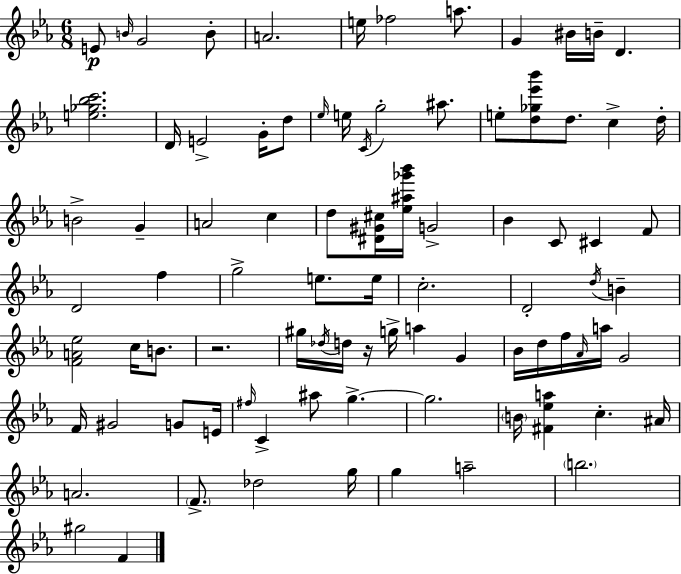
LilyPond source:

{
  \clef treble
  \numericTimeSignature
  \time 6/8
  \key ees \major
  e'8\p \grace { b'16 } g'2 b'8-. | a'2. | e''16 fes''2 a''8. | g'4 bis'16 b'16-- d'4. | \break <e'' ges'' bes'' c'''>2. | d'16 e'2-> g'16-. d''8 | \grace { ees''16 } e''16 \acciaccatura { c'16 } g''2-. ais''8. | e''8-. <d'' ges'' ees''' bes'''>8 d''8. c''4-> d''16-. | \break b'2-> g'4-- | a'2 c''4 | d''8 <dis' gis' cis''>16 <ees'' ais'' ges''' bes'''>16 g'2-> | bes'4 c'8 cis'4 f'8 | \break d'2 f''4 | g''2-> e''8. e''16 | c''2.-. | d'2-. \acciaccatura { d''16 } b'4-- | \break <f' a' ees''>2 c''16 b'8. | r2. | gis''16 \acciaccatura { des''16 } d''16 r16 g''16-> a''4 g'4 | bes'16 d''16 f''16 \grace { aes'16 } a''16 g'2 | \break f'16 gis'2 g'8 e'16 | \grace { fis''16 } c'4-> ais''8 g''4.->~ | g''2. | \parenthesize b'16 <fis' ees'' a''>4 c''4.-. ais'16 | \break a'2. | \parenthesize f'8.-> des''2 g''16 | g''4 a''2-- | \parenthesize b''2. | \break gis''2 f'4 | \bar "|."
}